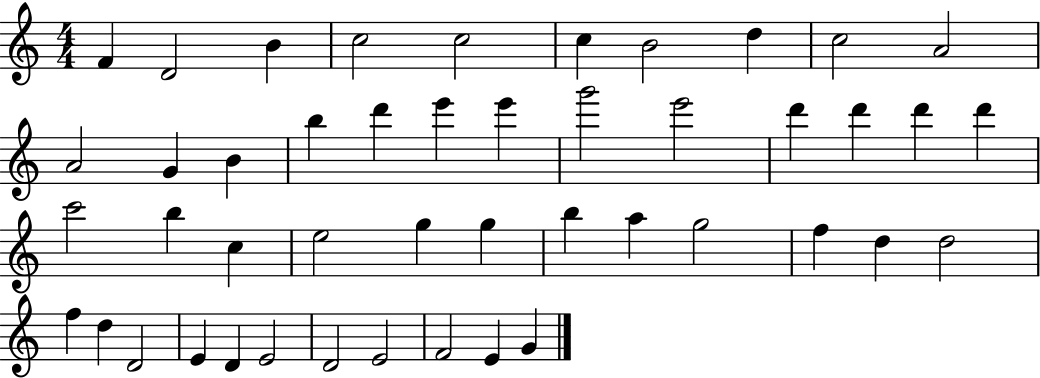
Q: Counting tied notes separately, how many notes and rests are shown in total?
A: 46